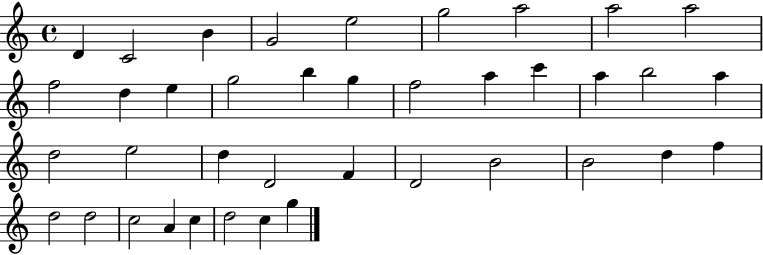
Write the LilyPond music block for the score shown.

{
  \clef treble
  \time 4/4
  \defaultTimeSignature
  \key c \major
  d'4 c'2 b'4 | g'2 e''2 | g''2 a''2 | a''2 a''2 | \break f''2 d''4 e''4 | g''2 b''4 g''4 | f''2 a''4 c'''4 | a''4 b''2 a''4 | \break d''2 e''2 | d''4 d'2 f'4 | d'2 b'2 | b'2 d''4 f''4 | \break d''2 d''2 | c''2 a'4 c''4 | d''2 c''4 g''4 | \bar "|."
}